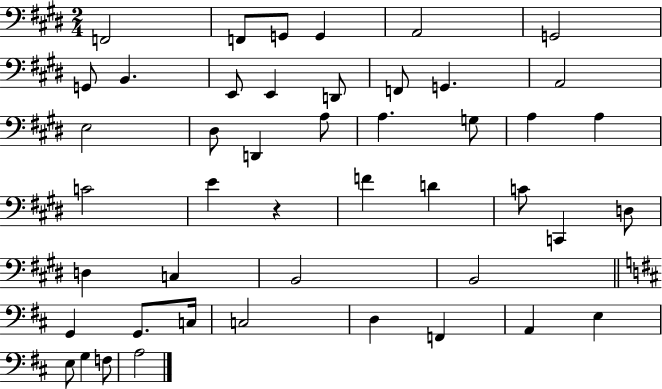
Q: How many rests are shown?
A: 1